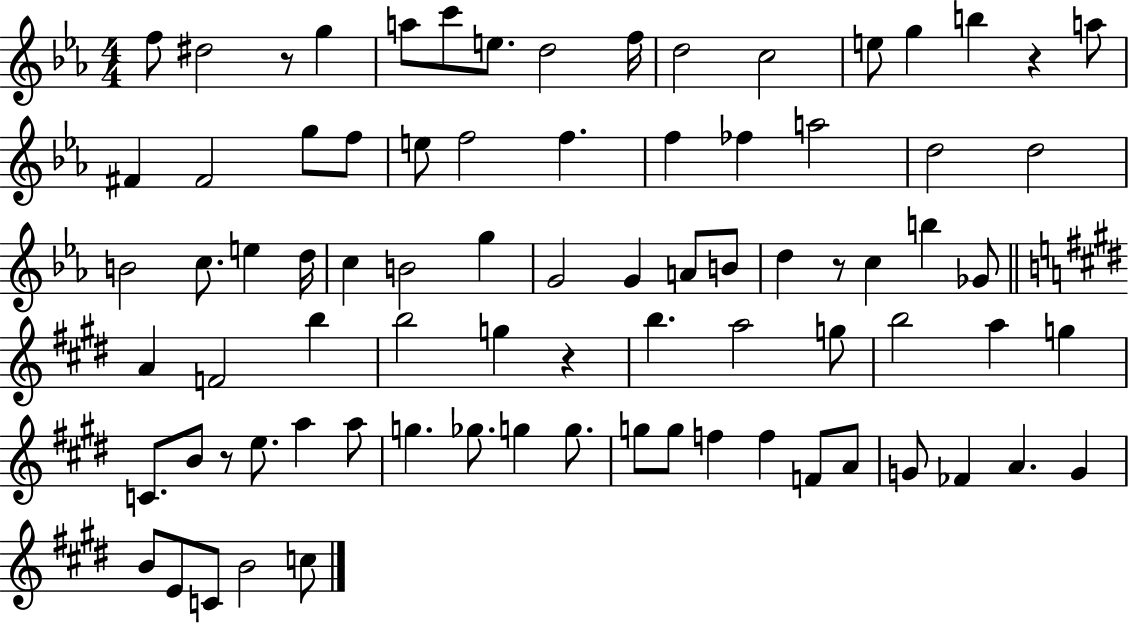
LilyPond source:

{
  \clef treble
  \numericTimeSignature
  \time 4/4
  \key ees \major
  f''8 dis''2 r8 g''4 | a''8 c'''8 e''8. d''2 f''16 | d''2 c''2 | e''8 g''4 b''4 r4 a''8 | \break fis'4 fis'2 g''8 f''8 | e''8 f''2 f''4. | f''4 fes''4 a''2 | d''2 d''2 | \break b'2 c''8. e''4 d''16 | c''4 b'2 g''4 | g'2 g'4 a'8 b'8 | d''4 r8 c''4 b''4 ges'8 | \break \bar "||" \break \key e \major a'4 f'2 b''4 | b''2 g''4 r4 | b''4. a''2 g''8 | b''2 a''4 g''4 | \break c'8. b'8 r8 e''8. a''4 a''8 | g''4. ges''8. g''4 g''8. | g''8 g''8 f''4 f''4 f'8 a'8 | g'8 fes'4 a'4. g'4 | \break b'8 e'8 c'8 b'2 c''8 | \bar "|."
}